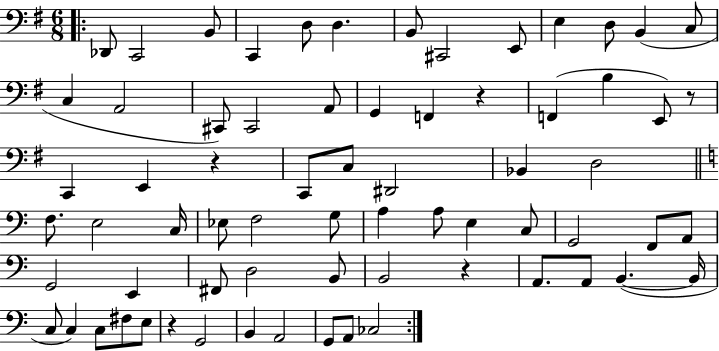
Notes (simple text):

Db2/e C2/h B2/e C2/q D3/e D3/q. B2/e C#2/h E2/e E3/q D3/e B2/q C3/e C3/q A2/h C#2/e C#2/h A2/e G2/q F2/q R/q F2/q B3/q E2/e R/e C2/q E2/q R/q C2/e C3/e D#2/h Bb2/q D3/h F3/e. E3/h C3/s Eb3/e F3/h G3/e A3/q A3/e E3/q C3/e G2/h F2/e A2/e G2/h E2/q F#2/e D3/h B2/e B2/h R/q A2/e. A2/e B2/q. B2/s C3/e C3/q C3/e F#3/e E3/e R/q G2/h B2/q A2/h G2/e A2/e Cb3/h